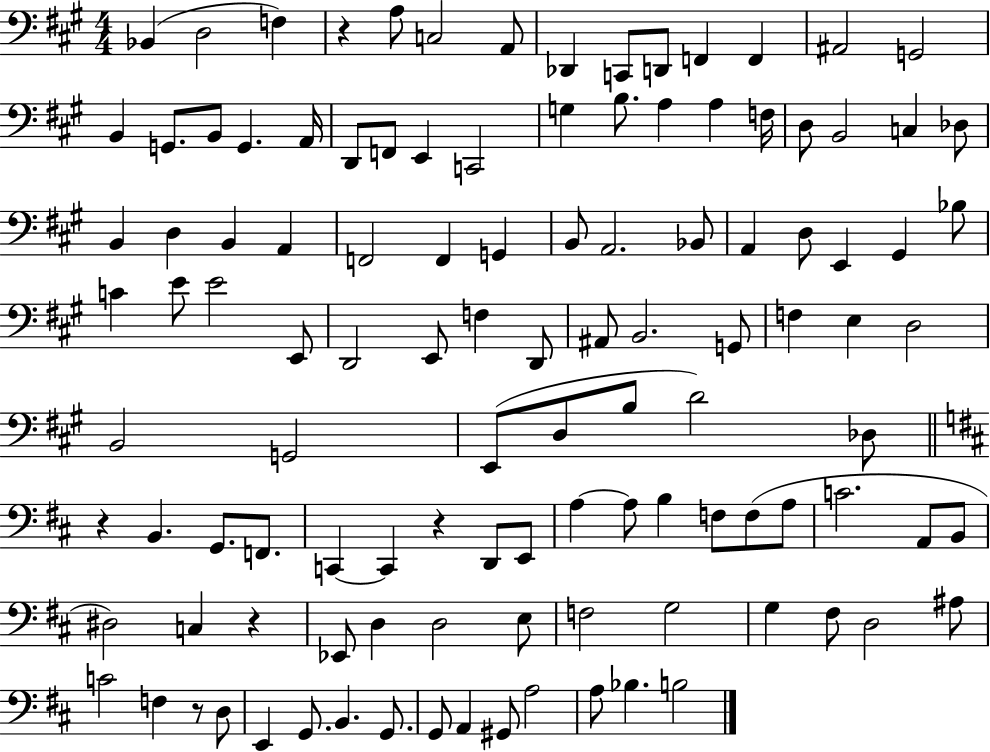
X:1
T:
M:4/4
L:1/8
K:A clef=bass
(_B,,2 D,4 =F,2) | z2 A, =C,4 A,, | _D,,2 =C,, =D,, =F,,2 =F,,2 | ^A,,4 =G,,4 |
B,,2 =G,,3/2 B,, =G,,3 A,,/2 | D,, =F,, E,,2 =C,,4 | =G,2 B,3/2 A,2 A,2 =F,/2 | D, B,,4 =C,2 _D, |
B,,2 D,2 B,,2 A,,2 | =F,,4 =F,,2 =G,,2 | B,, A,,6 _B,, | A,,2 D, E,,2 G,,2 _B, |
=C2 E E4 E,, | D,,4 E,, =F,2 D,, | ^A,, B,,6 =G,, | =F,2 E,2 D,4 |
B,,4 =G,,4 | (E,, D, B, D4) _D, ||
K:Bm clef=bass
z2 B,,3 G,,3/2 =F,,3/2 | =C,,2- =C,,2 z2 D,, E,, | A,2- A, B,2 =F, (=F, A, | =C6 A,, B,, |
^D,4) =C,2 z2 | _E,, D,2 D,4 =E, | =F,4 G,4 | G,2 F, D,4 ^A, |
=C4 =F,2 z D, | E,,2 G,,3/2 B,,3 G,,3/2 | G,, A,,2 ^G,, A,4 | A, _B,3 =B,4 |]